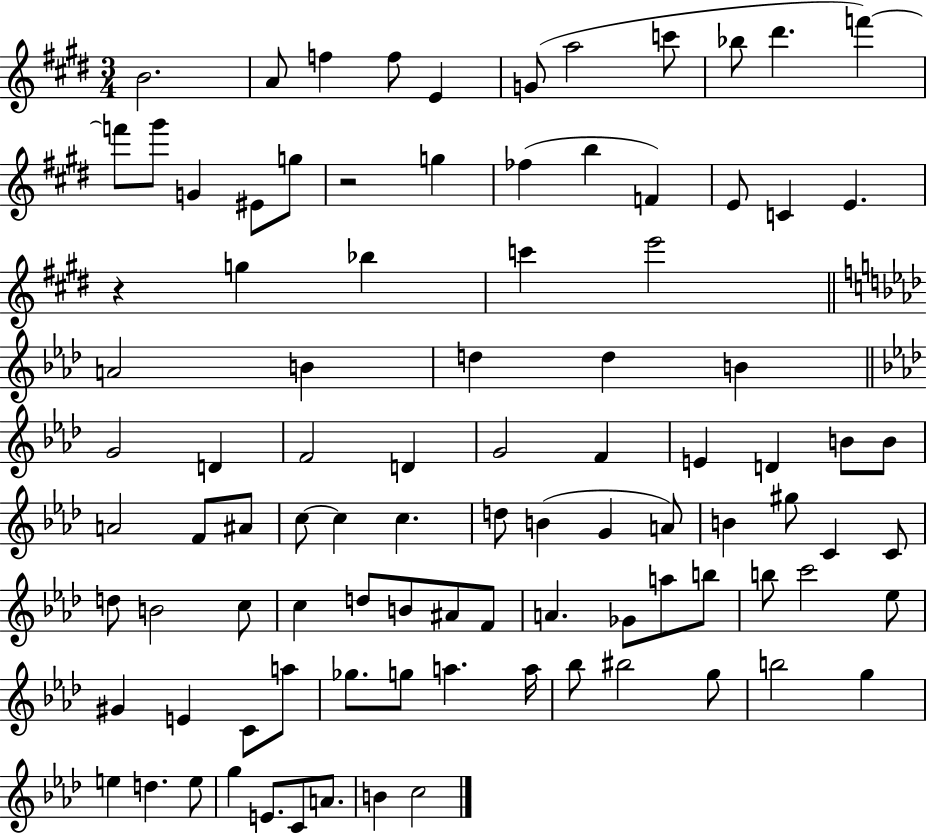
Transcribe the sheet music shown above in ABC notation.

X:1
T:
M:3/4
L:1/8
K:E
B6 | A =f2 =f E2 | (=G a4 =c' | _b d'3 =f'2-) |
=f' g' =G2 ^E =g | z4 =g2 | (_f2 b2 =F2) | E =C2 E3 |
z2 =g2 _b2 | =c'2 e'4 ||
K:Fm
=A4 =B2 | =d2 =d2 =B2 ||
K:Ab
G4 =D2 | F4 =D2 | G4 F2 | =E2 =D2 =B =B |
=A4 F ^A | c- c2 c3 | =d (=B2 G2 =A) | =B2 ^g C2 C |
=d =B4 c | c2 =d =B ^A F | =A3 _G =a =b | =b c'4 e |
^G2 =E2 C =a | _g3/2 =g =a3 =a/2 | b ^b4 g | =b4 g2 |
=e2 =d3 =e | g2 =E3/2 C =A3/2 | =B2 c4 |]